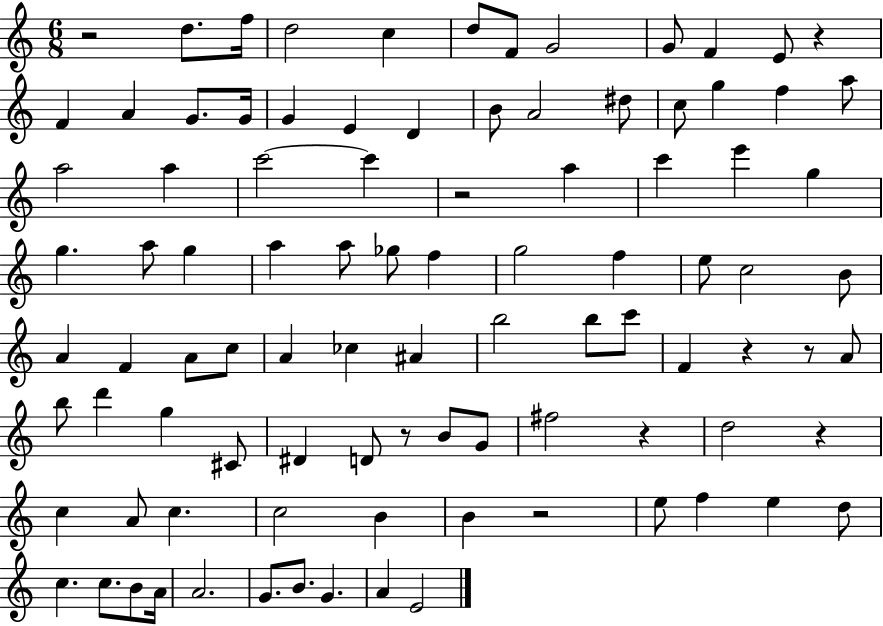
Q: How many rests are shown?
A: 9